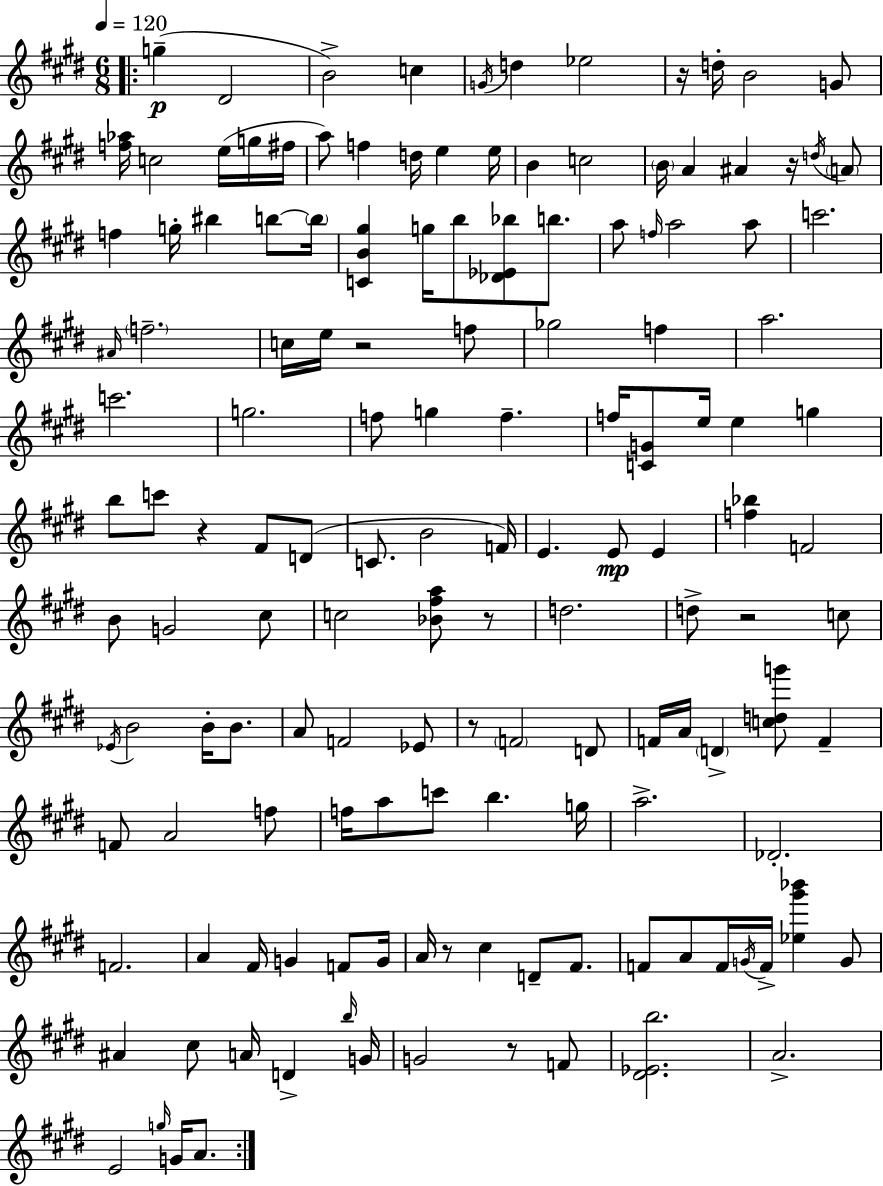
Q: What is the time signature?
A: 6/8